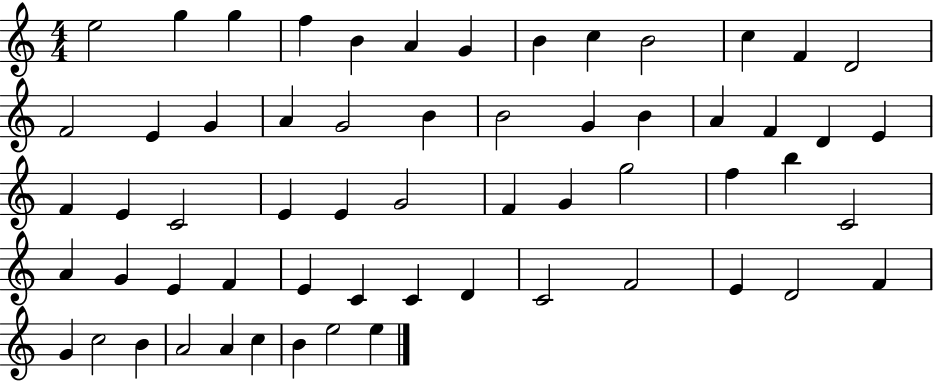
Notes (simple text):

E5/h G5/q G5/q F5/q B4/q A4/q G4/q B4/q C5/q B4/h C5/q F4/q D4/h F4/h E4/q G4/q A4/q G4/h B4/q B4/h G4/q B4/q A4/q F4/q D4/q E4/q F4/q E4/q C4/h E4/q E4/q G4/h F4/q G4/q G5/h F5/q B5/q C4/h A4/q G4/q E4/q F4/q E4/q C4/q C4/q D4/q C4/h F4/h E4/q D4/h F4/q G4/q C5/h B4/q A4/h A4/q C5/q B4/q E5/h E5/q